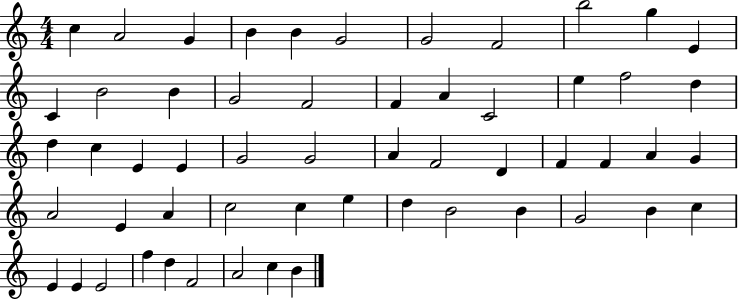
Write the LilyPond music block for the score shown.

{
  \clef treble
  \numericTimeSignature
  \time 4/4
  \key c \major
  c''4 a'2 g'4 | b'4 b'4 g'2 | g'2 f'2 | b''2 g''4 e'4 | \break c'4 b'2 b'4 | g'2 f'2 | f'4 a'4 c'2 | e''4 f''2 d''4 | \break d''4 c''4 e'4 e'4 | g'2 g'2 | a'4 f'2 d'4 | f'4 f'4 a'4 g'4 | \break a'2 e'4 a'4 | c''2 c''4 e''4 | d''4 b'2 b'4 | g'2 b'4 c''4 | \break e'4 e'4 e'2 | f''4 d''4 f'2 | a'2 c''4 b'4 | \bar "|."
}